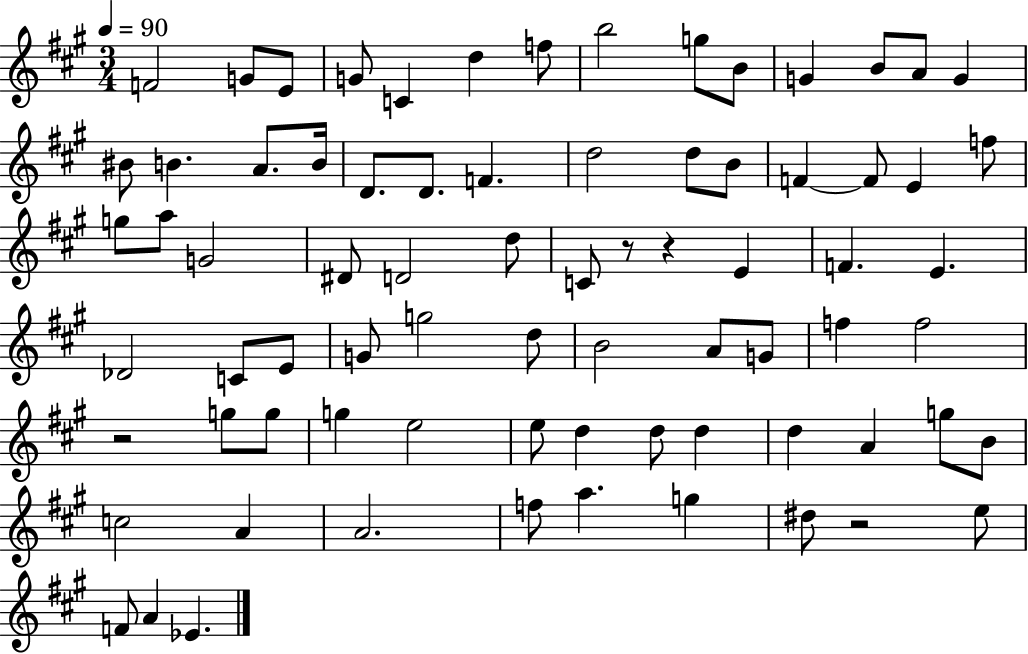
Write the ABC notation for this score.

X:1
T:
M:3/4
L:1/8
Q:1/4=90
K:A
=F4 =G E | =G =C2 d2 =f | b4 =g B | =G2 B A =G2 |
^B =B3 A3/2 =B/2 | D3/2 D3/2 =F3 | d4 d B | =F2- =F E2 =f |
=g a =G4 | ^D =D4 =d | =C z z2 E2 | =F3 E3 |
_D4 =C E | =G =g4 d | B4 A =G | =f2 =f4 |
z4 =g =g | =g2 e4 | e d2 d d2 | d2 A2 =g B |
=c4 A2 | A6 | =f a3 =g2 | ^d z4 e |
=F A2 _E3 |]